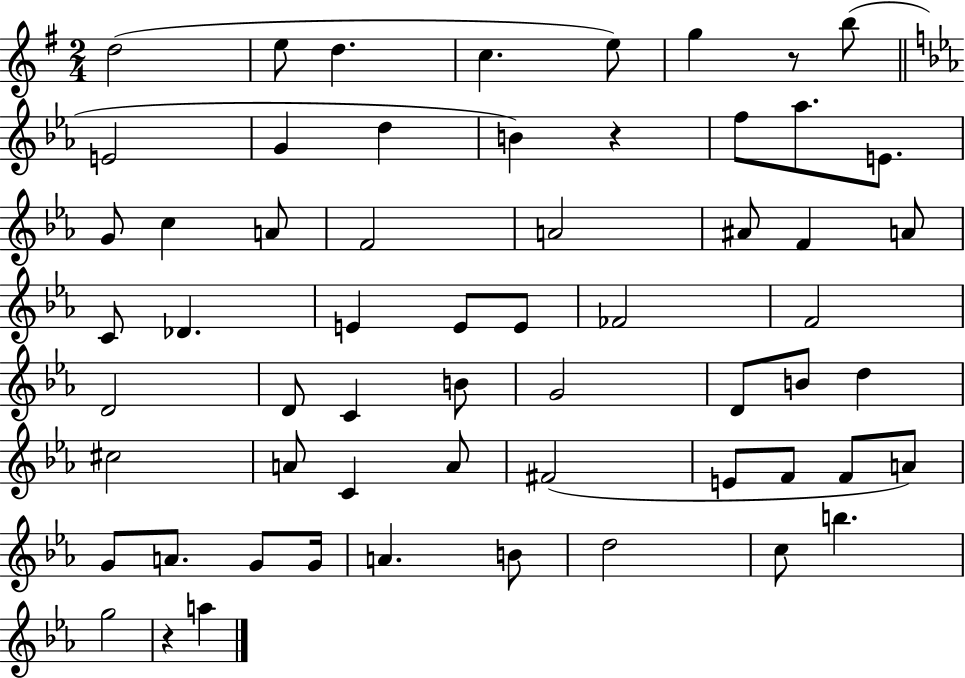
X:1
T:
M:2/4
L:1/8
K:G
(d4 | e d3 | c3 e) | g2 z (b ||
K:Eb
=E4 | G2 d2 | =B2) z2 | f a3/2 =E3/2 |
G c2 =A | F4 | =A4 | ^A F2 =A |
C _D3 | =E2 =E =E | _F4 | F4 |
D4 | D C2 =B | G4 | D =B d2 |
^c4 | =A C2 =A | (^F4 | =E F F =A) |
G =A3/2 G G/2 | =A3 =B | d4 | c =b3 |
g4 | z2 =a2 |]